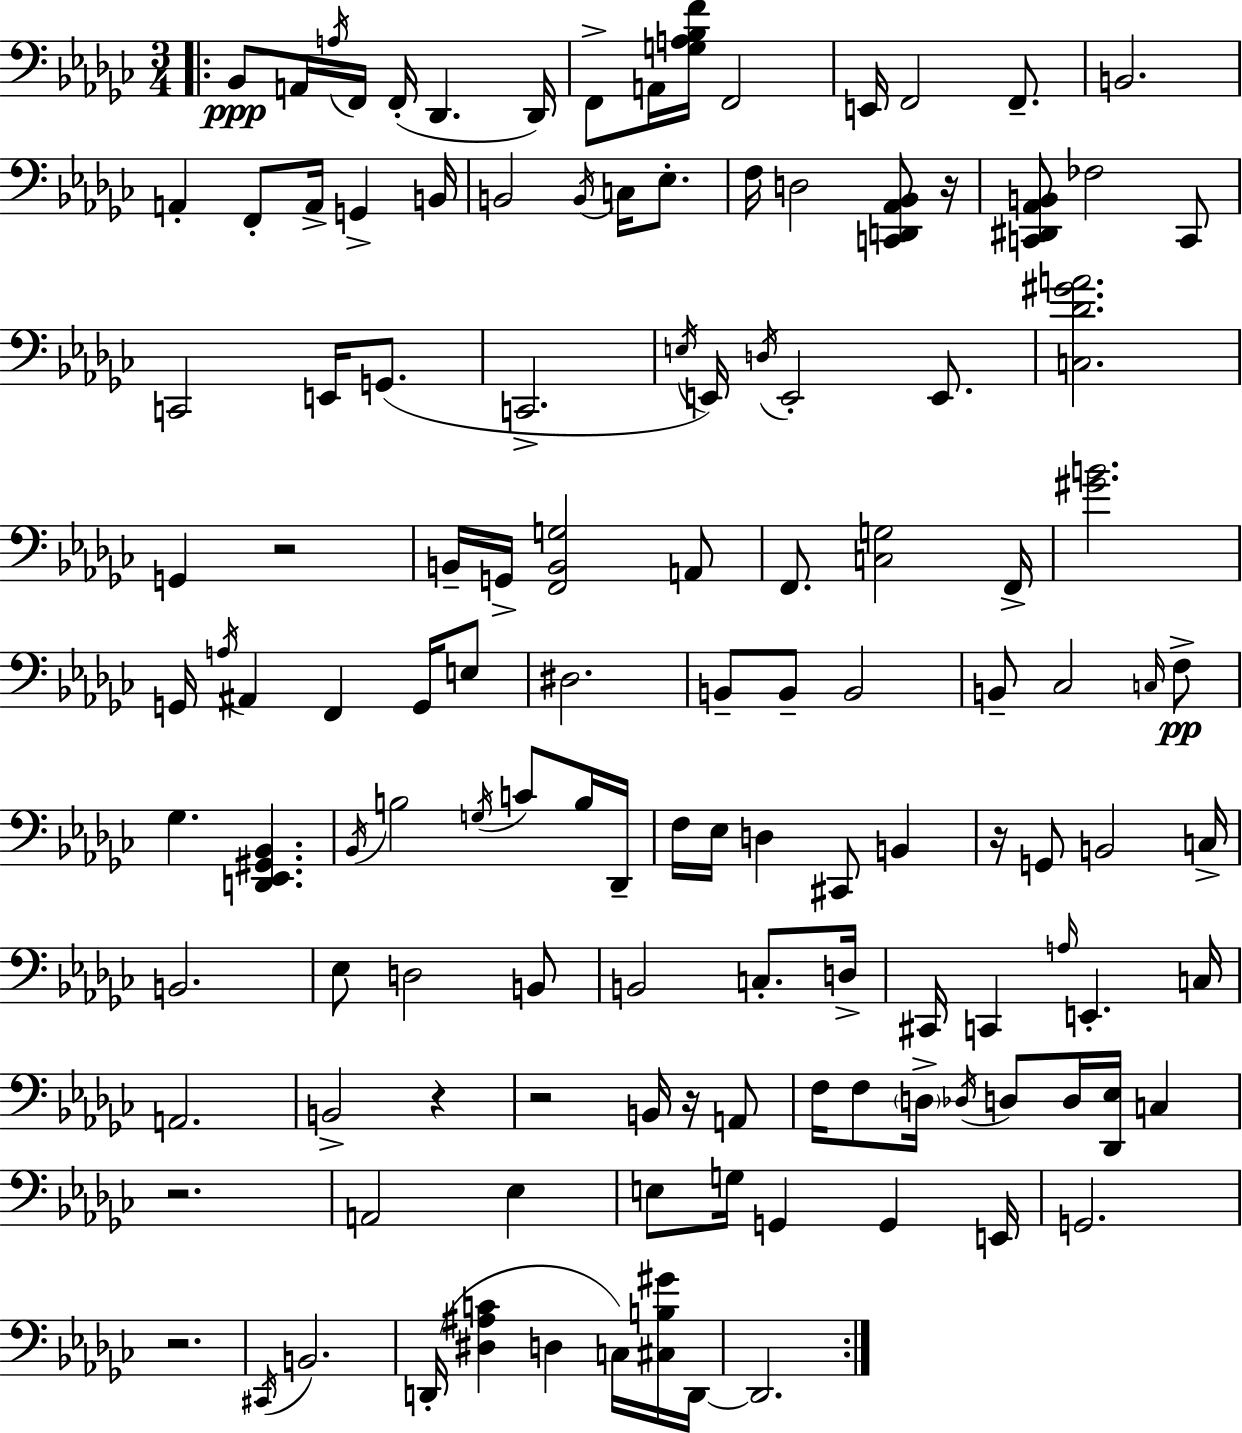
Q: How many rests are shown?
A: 8